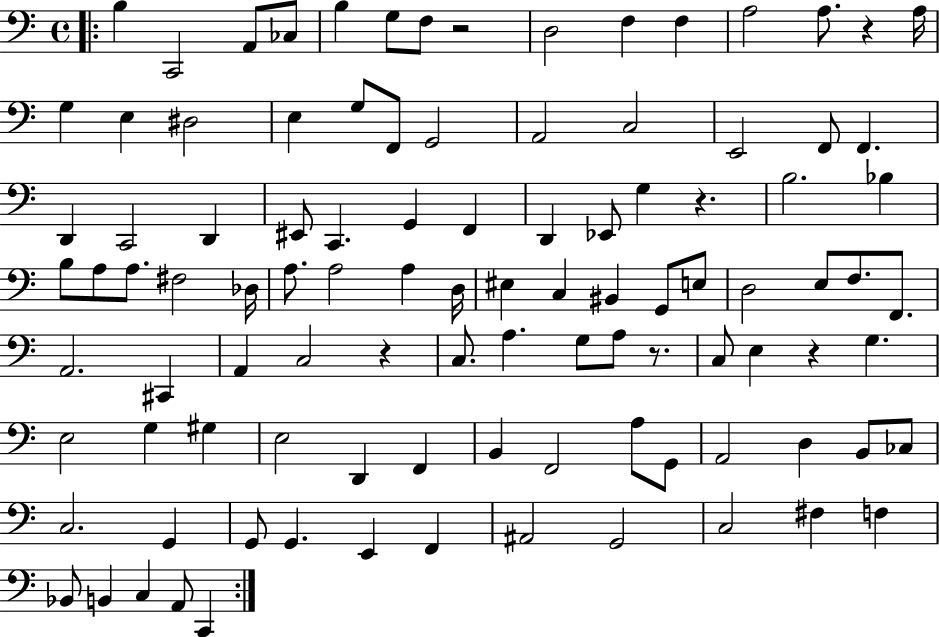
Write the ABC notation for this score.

X:1
T:
M:C
L:1/8
K:C clef=bass
|: B,2 C,,4 A,, _C, | B,2 G, F, z4 | D,4 F,2 F,2 | A,4 A,3/2 z2 A,/2 |
G,2 E,2 ^D,4 | E,2 G, F,, G,,4 | A,,4 C,4 | E,,4 F,, F,,3 |
D,,2 C,,4 D,,2 | ^E,, C,,3 G,,2 F,,2 | D,,2 _E,, G,2 z3 | B,6 _B,2 |
B, A, A,3/2 ^F,4 _D,/2 | A,3/2 A,4 A,2 D,/2 | ^E,2 C,2 ^B,,2 G,, =E, | D,4 E, F,3/2 F,,3/2 |
A,,6 ^C,,2 | A,,2 C,4 z2 | C,3/2 A,3 G, A, z3/2 | C, E,2 z2 G,3 |
E,4 G,2 ^G,2 | E,4 D,,2 F,,2 | B,,2 F,,4 A, G,, | A,,4 D,2 B,, _C, |
C,6 G,,2 | G,, G,,3 E,,2 F,,2 | ^A,,4 G,,4 | C,4 ^F,2 =F,2 |
_B,, =B,,2 C,2 A,, C,,2 :|